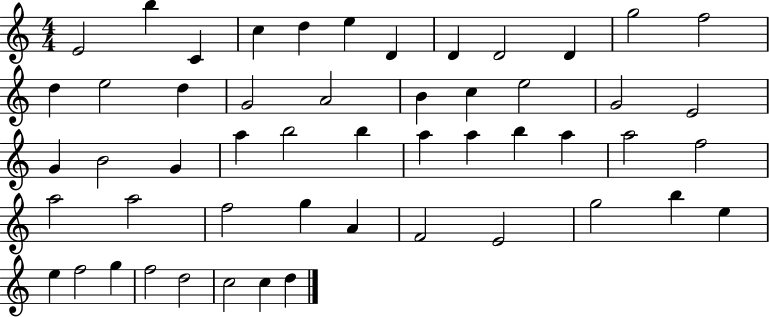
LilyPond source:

{
  \clef treble
  \numericTimeSignature
  \time 4/4
  \key c \major
  e'2 b''4 c'4 | c''4 d''4 e''4 d'4 | d'4 d'2 d'4 | g''2 f''2 | \break d''4 e''2 d''4 | g'2 a'2 | b'4 c''4 e''2 | g'2 e'2 | \break g'4 b'2 g'4 | a''4 b''2 b''4 | a''4 a''4 b''4 a''4 | a''2 f''2 | \break a''2 a''2 | f''2 g''4 a'4 | f'2 e'2 | g''2 b''4 e''4 | \break e''4 f''2 g''4 | f''2 d''2 | c''2 c''4 d''4 | \bar "|."
}